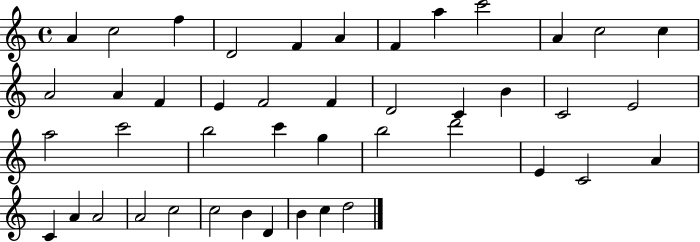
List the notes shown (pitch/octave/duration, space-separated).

A4/q C5/h F5/q D4/h F4/q A4/q F4/q A5/q C6/h A4/q C5/h C5/q A4/h A4/q F4/q E4/q F4/h F4/q D4/h C4/q B4/q C4/h E4/h A5/h C6/h B5/h C6/q G5/q B5/h D6/h E4/q C4/h A4/q C4/q A4/q A4/h A4/h C5/h C5/h B4/q D4/q B4/q C5/q D5/h